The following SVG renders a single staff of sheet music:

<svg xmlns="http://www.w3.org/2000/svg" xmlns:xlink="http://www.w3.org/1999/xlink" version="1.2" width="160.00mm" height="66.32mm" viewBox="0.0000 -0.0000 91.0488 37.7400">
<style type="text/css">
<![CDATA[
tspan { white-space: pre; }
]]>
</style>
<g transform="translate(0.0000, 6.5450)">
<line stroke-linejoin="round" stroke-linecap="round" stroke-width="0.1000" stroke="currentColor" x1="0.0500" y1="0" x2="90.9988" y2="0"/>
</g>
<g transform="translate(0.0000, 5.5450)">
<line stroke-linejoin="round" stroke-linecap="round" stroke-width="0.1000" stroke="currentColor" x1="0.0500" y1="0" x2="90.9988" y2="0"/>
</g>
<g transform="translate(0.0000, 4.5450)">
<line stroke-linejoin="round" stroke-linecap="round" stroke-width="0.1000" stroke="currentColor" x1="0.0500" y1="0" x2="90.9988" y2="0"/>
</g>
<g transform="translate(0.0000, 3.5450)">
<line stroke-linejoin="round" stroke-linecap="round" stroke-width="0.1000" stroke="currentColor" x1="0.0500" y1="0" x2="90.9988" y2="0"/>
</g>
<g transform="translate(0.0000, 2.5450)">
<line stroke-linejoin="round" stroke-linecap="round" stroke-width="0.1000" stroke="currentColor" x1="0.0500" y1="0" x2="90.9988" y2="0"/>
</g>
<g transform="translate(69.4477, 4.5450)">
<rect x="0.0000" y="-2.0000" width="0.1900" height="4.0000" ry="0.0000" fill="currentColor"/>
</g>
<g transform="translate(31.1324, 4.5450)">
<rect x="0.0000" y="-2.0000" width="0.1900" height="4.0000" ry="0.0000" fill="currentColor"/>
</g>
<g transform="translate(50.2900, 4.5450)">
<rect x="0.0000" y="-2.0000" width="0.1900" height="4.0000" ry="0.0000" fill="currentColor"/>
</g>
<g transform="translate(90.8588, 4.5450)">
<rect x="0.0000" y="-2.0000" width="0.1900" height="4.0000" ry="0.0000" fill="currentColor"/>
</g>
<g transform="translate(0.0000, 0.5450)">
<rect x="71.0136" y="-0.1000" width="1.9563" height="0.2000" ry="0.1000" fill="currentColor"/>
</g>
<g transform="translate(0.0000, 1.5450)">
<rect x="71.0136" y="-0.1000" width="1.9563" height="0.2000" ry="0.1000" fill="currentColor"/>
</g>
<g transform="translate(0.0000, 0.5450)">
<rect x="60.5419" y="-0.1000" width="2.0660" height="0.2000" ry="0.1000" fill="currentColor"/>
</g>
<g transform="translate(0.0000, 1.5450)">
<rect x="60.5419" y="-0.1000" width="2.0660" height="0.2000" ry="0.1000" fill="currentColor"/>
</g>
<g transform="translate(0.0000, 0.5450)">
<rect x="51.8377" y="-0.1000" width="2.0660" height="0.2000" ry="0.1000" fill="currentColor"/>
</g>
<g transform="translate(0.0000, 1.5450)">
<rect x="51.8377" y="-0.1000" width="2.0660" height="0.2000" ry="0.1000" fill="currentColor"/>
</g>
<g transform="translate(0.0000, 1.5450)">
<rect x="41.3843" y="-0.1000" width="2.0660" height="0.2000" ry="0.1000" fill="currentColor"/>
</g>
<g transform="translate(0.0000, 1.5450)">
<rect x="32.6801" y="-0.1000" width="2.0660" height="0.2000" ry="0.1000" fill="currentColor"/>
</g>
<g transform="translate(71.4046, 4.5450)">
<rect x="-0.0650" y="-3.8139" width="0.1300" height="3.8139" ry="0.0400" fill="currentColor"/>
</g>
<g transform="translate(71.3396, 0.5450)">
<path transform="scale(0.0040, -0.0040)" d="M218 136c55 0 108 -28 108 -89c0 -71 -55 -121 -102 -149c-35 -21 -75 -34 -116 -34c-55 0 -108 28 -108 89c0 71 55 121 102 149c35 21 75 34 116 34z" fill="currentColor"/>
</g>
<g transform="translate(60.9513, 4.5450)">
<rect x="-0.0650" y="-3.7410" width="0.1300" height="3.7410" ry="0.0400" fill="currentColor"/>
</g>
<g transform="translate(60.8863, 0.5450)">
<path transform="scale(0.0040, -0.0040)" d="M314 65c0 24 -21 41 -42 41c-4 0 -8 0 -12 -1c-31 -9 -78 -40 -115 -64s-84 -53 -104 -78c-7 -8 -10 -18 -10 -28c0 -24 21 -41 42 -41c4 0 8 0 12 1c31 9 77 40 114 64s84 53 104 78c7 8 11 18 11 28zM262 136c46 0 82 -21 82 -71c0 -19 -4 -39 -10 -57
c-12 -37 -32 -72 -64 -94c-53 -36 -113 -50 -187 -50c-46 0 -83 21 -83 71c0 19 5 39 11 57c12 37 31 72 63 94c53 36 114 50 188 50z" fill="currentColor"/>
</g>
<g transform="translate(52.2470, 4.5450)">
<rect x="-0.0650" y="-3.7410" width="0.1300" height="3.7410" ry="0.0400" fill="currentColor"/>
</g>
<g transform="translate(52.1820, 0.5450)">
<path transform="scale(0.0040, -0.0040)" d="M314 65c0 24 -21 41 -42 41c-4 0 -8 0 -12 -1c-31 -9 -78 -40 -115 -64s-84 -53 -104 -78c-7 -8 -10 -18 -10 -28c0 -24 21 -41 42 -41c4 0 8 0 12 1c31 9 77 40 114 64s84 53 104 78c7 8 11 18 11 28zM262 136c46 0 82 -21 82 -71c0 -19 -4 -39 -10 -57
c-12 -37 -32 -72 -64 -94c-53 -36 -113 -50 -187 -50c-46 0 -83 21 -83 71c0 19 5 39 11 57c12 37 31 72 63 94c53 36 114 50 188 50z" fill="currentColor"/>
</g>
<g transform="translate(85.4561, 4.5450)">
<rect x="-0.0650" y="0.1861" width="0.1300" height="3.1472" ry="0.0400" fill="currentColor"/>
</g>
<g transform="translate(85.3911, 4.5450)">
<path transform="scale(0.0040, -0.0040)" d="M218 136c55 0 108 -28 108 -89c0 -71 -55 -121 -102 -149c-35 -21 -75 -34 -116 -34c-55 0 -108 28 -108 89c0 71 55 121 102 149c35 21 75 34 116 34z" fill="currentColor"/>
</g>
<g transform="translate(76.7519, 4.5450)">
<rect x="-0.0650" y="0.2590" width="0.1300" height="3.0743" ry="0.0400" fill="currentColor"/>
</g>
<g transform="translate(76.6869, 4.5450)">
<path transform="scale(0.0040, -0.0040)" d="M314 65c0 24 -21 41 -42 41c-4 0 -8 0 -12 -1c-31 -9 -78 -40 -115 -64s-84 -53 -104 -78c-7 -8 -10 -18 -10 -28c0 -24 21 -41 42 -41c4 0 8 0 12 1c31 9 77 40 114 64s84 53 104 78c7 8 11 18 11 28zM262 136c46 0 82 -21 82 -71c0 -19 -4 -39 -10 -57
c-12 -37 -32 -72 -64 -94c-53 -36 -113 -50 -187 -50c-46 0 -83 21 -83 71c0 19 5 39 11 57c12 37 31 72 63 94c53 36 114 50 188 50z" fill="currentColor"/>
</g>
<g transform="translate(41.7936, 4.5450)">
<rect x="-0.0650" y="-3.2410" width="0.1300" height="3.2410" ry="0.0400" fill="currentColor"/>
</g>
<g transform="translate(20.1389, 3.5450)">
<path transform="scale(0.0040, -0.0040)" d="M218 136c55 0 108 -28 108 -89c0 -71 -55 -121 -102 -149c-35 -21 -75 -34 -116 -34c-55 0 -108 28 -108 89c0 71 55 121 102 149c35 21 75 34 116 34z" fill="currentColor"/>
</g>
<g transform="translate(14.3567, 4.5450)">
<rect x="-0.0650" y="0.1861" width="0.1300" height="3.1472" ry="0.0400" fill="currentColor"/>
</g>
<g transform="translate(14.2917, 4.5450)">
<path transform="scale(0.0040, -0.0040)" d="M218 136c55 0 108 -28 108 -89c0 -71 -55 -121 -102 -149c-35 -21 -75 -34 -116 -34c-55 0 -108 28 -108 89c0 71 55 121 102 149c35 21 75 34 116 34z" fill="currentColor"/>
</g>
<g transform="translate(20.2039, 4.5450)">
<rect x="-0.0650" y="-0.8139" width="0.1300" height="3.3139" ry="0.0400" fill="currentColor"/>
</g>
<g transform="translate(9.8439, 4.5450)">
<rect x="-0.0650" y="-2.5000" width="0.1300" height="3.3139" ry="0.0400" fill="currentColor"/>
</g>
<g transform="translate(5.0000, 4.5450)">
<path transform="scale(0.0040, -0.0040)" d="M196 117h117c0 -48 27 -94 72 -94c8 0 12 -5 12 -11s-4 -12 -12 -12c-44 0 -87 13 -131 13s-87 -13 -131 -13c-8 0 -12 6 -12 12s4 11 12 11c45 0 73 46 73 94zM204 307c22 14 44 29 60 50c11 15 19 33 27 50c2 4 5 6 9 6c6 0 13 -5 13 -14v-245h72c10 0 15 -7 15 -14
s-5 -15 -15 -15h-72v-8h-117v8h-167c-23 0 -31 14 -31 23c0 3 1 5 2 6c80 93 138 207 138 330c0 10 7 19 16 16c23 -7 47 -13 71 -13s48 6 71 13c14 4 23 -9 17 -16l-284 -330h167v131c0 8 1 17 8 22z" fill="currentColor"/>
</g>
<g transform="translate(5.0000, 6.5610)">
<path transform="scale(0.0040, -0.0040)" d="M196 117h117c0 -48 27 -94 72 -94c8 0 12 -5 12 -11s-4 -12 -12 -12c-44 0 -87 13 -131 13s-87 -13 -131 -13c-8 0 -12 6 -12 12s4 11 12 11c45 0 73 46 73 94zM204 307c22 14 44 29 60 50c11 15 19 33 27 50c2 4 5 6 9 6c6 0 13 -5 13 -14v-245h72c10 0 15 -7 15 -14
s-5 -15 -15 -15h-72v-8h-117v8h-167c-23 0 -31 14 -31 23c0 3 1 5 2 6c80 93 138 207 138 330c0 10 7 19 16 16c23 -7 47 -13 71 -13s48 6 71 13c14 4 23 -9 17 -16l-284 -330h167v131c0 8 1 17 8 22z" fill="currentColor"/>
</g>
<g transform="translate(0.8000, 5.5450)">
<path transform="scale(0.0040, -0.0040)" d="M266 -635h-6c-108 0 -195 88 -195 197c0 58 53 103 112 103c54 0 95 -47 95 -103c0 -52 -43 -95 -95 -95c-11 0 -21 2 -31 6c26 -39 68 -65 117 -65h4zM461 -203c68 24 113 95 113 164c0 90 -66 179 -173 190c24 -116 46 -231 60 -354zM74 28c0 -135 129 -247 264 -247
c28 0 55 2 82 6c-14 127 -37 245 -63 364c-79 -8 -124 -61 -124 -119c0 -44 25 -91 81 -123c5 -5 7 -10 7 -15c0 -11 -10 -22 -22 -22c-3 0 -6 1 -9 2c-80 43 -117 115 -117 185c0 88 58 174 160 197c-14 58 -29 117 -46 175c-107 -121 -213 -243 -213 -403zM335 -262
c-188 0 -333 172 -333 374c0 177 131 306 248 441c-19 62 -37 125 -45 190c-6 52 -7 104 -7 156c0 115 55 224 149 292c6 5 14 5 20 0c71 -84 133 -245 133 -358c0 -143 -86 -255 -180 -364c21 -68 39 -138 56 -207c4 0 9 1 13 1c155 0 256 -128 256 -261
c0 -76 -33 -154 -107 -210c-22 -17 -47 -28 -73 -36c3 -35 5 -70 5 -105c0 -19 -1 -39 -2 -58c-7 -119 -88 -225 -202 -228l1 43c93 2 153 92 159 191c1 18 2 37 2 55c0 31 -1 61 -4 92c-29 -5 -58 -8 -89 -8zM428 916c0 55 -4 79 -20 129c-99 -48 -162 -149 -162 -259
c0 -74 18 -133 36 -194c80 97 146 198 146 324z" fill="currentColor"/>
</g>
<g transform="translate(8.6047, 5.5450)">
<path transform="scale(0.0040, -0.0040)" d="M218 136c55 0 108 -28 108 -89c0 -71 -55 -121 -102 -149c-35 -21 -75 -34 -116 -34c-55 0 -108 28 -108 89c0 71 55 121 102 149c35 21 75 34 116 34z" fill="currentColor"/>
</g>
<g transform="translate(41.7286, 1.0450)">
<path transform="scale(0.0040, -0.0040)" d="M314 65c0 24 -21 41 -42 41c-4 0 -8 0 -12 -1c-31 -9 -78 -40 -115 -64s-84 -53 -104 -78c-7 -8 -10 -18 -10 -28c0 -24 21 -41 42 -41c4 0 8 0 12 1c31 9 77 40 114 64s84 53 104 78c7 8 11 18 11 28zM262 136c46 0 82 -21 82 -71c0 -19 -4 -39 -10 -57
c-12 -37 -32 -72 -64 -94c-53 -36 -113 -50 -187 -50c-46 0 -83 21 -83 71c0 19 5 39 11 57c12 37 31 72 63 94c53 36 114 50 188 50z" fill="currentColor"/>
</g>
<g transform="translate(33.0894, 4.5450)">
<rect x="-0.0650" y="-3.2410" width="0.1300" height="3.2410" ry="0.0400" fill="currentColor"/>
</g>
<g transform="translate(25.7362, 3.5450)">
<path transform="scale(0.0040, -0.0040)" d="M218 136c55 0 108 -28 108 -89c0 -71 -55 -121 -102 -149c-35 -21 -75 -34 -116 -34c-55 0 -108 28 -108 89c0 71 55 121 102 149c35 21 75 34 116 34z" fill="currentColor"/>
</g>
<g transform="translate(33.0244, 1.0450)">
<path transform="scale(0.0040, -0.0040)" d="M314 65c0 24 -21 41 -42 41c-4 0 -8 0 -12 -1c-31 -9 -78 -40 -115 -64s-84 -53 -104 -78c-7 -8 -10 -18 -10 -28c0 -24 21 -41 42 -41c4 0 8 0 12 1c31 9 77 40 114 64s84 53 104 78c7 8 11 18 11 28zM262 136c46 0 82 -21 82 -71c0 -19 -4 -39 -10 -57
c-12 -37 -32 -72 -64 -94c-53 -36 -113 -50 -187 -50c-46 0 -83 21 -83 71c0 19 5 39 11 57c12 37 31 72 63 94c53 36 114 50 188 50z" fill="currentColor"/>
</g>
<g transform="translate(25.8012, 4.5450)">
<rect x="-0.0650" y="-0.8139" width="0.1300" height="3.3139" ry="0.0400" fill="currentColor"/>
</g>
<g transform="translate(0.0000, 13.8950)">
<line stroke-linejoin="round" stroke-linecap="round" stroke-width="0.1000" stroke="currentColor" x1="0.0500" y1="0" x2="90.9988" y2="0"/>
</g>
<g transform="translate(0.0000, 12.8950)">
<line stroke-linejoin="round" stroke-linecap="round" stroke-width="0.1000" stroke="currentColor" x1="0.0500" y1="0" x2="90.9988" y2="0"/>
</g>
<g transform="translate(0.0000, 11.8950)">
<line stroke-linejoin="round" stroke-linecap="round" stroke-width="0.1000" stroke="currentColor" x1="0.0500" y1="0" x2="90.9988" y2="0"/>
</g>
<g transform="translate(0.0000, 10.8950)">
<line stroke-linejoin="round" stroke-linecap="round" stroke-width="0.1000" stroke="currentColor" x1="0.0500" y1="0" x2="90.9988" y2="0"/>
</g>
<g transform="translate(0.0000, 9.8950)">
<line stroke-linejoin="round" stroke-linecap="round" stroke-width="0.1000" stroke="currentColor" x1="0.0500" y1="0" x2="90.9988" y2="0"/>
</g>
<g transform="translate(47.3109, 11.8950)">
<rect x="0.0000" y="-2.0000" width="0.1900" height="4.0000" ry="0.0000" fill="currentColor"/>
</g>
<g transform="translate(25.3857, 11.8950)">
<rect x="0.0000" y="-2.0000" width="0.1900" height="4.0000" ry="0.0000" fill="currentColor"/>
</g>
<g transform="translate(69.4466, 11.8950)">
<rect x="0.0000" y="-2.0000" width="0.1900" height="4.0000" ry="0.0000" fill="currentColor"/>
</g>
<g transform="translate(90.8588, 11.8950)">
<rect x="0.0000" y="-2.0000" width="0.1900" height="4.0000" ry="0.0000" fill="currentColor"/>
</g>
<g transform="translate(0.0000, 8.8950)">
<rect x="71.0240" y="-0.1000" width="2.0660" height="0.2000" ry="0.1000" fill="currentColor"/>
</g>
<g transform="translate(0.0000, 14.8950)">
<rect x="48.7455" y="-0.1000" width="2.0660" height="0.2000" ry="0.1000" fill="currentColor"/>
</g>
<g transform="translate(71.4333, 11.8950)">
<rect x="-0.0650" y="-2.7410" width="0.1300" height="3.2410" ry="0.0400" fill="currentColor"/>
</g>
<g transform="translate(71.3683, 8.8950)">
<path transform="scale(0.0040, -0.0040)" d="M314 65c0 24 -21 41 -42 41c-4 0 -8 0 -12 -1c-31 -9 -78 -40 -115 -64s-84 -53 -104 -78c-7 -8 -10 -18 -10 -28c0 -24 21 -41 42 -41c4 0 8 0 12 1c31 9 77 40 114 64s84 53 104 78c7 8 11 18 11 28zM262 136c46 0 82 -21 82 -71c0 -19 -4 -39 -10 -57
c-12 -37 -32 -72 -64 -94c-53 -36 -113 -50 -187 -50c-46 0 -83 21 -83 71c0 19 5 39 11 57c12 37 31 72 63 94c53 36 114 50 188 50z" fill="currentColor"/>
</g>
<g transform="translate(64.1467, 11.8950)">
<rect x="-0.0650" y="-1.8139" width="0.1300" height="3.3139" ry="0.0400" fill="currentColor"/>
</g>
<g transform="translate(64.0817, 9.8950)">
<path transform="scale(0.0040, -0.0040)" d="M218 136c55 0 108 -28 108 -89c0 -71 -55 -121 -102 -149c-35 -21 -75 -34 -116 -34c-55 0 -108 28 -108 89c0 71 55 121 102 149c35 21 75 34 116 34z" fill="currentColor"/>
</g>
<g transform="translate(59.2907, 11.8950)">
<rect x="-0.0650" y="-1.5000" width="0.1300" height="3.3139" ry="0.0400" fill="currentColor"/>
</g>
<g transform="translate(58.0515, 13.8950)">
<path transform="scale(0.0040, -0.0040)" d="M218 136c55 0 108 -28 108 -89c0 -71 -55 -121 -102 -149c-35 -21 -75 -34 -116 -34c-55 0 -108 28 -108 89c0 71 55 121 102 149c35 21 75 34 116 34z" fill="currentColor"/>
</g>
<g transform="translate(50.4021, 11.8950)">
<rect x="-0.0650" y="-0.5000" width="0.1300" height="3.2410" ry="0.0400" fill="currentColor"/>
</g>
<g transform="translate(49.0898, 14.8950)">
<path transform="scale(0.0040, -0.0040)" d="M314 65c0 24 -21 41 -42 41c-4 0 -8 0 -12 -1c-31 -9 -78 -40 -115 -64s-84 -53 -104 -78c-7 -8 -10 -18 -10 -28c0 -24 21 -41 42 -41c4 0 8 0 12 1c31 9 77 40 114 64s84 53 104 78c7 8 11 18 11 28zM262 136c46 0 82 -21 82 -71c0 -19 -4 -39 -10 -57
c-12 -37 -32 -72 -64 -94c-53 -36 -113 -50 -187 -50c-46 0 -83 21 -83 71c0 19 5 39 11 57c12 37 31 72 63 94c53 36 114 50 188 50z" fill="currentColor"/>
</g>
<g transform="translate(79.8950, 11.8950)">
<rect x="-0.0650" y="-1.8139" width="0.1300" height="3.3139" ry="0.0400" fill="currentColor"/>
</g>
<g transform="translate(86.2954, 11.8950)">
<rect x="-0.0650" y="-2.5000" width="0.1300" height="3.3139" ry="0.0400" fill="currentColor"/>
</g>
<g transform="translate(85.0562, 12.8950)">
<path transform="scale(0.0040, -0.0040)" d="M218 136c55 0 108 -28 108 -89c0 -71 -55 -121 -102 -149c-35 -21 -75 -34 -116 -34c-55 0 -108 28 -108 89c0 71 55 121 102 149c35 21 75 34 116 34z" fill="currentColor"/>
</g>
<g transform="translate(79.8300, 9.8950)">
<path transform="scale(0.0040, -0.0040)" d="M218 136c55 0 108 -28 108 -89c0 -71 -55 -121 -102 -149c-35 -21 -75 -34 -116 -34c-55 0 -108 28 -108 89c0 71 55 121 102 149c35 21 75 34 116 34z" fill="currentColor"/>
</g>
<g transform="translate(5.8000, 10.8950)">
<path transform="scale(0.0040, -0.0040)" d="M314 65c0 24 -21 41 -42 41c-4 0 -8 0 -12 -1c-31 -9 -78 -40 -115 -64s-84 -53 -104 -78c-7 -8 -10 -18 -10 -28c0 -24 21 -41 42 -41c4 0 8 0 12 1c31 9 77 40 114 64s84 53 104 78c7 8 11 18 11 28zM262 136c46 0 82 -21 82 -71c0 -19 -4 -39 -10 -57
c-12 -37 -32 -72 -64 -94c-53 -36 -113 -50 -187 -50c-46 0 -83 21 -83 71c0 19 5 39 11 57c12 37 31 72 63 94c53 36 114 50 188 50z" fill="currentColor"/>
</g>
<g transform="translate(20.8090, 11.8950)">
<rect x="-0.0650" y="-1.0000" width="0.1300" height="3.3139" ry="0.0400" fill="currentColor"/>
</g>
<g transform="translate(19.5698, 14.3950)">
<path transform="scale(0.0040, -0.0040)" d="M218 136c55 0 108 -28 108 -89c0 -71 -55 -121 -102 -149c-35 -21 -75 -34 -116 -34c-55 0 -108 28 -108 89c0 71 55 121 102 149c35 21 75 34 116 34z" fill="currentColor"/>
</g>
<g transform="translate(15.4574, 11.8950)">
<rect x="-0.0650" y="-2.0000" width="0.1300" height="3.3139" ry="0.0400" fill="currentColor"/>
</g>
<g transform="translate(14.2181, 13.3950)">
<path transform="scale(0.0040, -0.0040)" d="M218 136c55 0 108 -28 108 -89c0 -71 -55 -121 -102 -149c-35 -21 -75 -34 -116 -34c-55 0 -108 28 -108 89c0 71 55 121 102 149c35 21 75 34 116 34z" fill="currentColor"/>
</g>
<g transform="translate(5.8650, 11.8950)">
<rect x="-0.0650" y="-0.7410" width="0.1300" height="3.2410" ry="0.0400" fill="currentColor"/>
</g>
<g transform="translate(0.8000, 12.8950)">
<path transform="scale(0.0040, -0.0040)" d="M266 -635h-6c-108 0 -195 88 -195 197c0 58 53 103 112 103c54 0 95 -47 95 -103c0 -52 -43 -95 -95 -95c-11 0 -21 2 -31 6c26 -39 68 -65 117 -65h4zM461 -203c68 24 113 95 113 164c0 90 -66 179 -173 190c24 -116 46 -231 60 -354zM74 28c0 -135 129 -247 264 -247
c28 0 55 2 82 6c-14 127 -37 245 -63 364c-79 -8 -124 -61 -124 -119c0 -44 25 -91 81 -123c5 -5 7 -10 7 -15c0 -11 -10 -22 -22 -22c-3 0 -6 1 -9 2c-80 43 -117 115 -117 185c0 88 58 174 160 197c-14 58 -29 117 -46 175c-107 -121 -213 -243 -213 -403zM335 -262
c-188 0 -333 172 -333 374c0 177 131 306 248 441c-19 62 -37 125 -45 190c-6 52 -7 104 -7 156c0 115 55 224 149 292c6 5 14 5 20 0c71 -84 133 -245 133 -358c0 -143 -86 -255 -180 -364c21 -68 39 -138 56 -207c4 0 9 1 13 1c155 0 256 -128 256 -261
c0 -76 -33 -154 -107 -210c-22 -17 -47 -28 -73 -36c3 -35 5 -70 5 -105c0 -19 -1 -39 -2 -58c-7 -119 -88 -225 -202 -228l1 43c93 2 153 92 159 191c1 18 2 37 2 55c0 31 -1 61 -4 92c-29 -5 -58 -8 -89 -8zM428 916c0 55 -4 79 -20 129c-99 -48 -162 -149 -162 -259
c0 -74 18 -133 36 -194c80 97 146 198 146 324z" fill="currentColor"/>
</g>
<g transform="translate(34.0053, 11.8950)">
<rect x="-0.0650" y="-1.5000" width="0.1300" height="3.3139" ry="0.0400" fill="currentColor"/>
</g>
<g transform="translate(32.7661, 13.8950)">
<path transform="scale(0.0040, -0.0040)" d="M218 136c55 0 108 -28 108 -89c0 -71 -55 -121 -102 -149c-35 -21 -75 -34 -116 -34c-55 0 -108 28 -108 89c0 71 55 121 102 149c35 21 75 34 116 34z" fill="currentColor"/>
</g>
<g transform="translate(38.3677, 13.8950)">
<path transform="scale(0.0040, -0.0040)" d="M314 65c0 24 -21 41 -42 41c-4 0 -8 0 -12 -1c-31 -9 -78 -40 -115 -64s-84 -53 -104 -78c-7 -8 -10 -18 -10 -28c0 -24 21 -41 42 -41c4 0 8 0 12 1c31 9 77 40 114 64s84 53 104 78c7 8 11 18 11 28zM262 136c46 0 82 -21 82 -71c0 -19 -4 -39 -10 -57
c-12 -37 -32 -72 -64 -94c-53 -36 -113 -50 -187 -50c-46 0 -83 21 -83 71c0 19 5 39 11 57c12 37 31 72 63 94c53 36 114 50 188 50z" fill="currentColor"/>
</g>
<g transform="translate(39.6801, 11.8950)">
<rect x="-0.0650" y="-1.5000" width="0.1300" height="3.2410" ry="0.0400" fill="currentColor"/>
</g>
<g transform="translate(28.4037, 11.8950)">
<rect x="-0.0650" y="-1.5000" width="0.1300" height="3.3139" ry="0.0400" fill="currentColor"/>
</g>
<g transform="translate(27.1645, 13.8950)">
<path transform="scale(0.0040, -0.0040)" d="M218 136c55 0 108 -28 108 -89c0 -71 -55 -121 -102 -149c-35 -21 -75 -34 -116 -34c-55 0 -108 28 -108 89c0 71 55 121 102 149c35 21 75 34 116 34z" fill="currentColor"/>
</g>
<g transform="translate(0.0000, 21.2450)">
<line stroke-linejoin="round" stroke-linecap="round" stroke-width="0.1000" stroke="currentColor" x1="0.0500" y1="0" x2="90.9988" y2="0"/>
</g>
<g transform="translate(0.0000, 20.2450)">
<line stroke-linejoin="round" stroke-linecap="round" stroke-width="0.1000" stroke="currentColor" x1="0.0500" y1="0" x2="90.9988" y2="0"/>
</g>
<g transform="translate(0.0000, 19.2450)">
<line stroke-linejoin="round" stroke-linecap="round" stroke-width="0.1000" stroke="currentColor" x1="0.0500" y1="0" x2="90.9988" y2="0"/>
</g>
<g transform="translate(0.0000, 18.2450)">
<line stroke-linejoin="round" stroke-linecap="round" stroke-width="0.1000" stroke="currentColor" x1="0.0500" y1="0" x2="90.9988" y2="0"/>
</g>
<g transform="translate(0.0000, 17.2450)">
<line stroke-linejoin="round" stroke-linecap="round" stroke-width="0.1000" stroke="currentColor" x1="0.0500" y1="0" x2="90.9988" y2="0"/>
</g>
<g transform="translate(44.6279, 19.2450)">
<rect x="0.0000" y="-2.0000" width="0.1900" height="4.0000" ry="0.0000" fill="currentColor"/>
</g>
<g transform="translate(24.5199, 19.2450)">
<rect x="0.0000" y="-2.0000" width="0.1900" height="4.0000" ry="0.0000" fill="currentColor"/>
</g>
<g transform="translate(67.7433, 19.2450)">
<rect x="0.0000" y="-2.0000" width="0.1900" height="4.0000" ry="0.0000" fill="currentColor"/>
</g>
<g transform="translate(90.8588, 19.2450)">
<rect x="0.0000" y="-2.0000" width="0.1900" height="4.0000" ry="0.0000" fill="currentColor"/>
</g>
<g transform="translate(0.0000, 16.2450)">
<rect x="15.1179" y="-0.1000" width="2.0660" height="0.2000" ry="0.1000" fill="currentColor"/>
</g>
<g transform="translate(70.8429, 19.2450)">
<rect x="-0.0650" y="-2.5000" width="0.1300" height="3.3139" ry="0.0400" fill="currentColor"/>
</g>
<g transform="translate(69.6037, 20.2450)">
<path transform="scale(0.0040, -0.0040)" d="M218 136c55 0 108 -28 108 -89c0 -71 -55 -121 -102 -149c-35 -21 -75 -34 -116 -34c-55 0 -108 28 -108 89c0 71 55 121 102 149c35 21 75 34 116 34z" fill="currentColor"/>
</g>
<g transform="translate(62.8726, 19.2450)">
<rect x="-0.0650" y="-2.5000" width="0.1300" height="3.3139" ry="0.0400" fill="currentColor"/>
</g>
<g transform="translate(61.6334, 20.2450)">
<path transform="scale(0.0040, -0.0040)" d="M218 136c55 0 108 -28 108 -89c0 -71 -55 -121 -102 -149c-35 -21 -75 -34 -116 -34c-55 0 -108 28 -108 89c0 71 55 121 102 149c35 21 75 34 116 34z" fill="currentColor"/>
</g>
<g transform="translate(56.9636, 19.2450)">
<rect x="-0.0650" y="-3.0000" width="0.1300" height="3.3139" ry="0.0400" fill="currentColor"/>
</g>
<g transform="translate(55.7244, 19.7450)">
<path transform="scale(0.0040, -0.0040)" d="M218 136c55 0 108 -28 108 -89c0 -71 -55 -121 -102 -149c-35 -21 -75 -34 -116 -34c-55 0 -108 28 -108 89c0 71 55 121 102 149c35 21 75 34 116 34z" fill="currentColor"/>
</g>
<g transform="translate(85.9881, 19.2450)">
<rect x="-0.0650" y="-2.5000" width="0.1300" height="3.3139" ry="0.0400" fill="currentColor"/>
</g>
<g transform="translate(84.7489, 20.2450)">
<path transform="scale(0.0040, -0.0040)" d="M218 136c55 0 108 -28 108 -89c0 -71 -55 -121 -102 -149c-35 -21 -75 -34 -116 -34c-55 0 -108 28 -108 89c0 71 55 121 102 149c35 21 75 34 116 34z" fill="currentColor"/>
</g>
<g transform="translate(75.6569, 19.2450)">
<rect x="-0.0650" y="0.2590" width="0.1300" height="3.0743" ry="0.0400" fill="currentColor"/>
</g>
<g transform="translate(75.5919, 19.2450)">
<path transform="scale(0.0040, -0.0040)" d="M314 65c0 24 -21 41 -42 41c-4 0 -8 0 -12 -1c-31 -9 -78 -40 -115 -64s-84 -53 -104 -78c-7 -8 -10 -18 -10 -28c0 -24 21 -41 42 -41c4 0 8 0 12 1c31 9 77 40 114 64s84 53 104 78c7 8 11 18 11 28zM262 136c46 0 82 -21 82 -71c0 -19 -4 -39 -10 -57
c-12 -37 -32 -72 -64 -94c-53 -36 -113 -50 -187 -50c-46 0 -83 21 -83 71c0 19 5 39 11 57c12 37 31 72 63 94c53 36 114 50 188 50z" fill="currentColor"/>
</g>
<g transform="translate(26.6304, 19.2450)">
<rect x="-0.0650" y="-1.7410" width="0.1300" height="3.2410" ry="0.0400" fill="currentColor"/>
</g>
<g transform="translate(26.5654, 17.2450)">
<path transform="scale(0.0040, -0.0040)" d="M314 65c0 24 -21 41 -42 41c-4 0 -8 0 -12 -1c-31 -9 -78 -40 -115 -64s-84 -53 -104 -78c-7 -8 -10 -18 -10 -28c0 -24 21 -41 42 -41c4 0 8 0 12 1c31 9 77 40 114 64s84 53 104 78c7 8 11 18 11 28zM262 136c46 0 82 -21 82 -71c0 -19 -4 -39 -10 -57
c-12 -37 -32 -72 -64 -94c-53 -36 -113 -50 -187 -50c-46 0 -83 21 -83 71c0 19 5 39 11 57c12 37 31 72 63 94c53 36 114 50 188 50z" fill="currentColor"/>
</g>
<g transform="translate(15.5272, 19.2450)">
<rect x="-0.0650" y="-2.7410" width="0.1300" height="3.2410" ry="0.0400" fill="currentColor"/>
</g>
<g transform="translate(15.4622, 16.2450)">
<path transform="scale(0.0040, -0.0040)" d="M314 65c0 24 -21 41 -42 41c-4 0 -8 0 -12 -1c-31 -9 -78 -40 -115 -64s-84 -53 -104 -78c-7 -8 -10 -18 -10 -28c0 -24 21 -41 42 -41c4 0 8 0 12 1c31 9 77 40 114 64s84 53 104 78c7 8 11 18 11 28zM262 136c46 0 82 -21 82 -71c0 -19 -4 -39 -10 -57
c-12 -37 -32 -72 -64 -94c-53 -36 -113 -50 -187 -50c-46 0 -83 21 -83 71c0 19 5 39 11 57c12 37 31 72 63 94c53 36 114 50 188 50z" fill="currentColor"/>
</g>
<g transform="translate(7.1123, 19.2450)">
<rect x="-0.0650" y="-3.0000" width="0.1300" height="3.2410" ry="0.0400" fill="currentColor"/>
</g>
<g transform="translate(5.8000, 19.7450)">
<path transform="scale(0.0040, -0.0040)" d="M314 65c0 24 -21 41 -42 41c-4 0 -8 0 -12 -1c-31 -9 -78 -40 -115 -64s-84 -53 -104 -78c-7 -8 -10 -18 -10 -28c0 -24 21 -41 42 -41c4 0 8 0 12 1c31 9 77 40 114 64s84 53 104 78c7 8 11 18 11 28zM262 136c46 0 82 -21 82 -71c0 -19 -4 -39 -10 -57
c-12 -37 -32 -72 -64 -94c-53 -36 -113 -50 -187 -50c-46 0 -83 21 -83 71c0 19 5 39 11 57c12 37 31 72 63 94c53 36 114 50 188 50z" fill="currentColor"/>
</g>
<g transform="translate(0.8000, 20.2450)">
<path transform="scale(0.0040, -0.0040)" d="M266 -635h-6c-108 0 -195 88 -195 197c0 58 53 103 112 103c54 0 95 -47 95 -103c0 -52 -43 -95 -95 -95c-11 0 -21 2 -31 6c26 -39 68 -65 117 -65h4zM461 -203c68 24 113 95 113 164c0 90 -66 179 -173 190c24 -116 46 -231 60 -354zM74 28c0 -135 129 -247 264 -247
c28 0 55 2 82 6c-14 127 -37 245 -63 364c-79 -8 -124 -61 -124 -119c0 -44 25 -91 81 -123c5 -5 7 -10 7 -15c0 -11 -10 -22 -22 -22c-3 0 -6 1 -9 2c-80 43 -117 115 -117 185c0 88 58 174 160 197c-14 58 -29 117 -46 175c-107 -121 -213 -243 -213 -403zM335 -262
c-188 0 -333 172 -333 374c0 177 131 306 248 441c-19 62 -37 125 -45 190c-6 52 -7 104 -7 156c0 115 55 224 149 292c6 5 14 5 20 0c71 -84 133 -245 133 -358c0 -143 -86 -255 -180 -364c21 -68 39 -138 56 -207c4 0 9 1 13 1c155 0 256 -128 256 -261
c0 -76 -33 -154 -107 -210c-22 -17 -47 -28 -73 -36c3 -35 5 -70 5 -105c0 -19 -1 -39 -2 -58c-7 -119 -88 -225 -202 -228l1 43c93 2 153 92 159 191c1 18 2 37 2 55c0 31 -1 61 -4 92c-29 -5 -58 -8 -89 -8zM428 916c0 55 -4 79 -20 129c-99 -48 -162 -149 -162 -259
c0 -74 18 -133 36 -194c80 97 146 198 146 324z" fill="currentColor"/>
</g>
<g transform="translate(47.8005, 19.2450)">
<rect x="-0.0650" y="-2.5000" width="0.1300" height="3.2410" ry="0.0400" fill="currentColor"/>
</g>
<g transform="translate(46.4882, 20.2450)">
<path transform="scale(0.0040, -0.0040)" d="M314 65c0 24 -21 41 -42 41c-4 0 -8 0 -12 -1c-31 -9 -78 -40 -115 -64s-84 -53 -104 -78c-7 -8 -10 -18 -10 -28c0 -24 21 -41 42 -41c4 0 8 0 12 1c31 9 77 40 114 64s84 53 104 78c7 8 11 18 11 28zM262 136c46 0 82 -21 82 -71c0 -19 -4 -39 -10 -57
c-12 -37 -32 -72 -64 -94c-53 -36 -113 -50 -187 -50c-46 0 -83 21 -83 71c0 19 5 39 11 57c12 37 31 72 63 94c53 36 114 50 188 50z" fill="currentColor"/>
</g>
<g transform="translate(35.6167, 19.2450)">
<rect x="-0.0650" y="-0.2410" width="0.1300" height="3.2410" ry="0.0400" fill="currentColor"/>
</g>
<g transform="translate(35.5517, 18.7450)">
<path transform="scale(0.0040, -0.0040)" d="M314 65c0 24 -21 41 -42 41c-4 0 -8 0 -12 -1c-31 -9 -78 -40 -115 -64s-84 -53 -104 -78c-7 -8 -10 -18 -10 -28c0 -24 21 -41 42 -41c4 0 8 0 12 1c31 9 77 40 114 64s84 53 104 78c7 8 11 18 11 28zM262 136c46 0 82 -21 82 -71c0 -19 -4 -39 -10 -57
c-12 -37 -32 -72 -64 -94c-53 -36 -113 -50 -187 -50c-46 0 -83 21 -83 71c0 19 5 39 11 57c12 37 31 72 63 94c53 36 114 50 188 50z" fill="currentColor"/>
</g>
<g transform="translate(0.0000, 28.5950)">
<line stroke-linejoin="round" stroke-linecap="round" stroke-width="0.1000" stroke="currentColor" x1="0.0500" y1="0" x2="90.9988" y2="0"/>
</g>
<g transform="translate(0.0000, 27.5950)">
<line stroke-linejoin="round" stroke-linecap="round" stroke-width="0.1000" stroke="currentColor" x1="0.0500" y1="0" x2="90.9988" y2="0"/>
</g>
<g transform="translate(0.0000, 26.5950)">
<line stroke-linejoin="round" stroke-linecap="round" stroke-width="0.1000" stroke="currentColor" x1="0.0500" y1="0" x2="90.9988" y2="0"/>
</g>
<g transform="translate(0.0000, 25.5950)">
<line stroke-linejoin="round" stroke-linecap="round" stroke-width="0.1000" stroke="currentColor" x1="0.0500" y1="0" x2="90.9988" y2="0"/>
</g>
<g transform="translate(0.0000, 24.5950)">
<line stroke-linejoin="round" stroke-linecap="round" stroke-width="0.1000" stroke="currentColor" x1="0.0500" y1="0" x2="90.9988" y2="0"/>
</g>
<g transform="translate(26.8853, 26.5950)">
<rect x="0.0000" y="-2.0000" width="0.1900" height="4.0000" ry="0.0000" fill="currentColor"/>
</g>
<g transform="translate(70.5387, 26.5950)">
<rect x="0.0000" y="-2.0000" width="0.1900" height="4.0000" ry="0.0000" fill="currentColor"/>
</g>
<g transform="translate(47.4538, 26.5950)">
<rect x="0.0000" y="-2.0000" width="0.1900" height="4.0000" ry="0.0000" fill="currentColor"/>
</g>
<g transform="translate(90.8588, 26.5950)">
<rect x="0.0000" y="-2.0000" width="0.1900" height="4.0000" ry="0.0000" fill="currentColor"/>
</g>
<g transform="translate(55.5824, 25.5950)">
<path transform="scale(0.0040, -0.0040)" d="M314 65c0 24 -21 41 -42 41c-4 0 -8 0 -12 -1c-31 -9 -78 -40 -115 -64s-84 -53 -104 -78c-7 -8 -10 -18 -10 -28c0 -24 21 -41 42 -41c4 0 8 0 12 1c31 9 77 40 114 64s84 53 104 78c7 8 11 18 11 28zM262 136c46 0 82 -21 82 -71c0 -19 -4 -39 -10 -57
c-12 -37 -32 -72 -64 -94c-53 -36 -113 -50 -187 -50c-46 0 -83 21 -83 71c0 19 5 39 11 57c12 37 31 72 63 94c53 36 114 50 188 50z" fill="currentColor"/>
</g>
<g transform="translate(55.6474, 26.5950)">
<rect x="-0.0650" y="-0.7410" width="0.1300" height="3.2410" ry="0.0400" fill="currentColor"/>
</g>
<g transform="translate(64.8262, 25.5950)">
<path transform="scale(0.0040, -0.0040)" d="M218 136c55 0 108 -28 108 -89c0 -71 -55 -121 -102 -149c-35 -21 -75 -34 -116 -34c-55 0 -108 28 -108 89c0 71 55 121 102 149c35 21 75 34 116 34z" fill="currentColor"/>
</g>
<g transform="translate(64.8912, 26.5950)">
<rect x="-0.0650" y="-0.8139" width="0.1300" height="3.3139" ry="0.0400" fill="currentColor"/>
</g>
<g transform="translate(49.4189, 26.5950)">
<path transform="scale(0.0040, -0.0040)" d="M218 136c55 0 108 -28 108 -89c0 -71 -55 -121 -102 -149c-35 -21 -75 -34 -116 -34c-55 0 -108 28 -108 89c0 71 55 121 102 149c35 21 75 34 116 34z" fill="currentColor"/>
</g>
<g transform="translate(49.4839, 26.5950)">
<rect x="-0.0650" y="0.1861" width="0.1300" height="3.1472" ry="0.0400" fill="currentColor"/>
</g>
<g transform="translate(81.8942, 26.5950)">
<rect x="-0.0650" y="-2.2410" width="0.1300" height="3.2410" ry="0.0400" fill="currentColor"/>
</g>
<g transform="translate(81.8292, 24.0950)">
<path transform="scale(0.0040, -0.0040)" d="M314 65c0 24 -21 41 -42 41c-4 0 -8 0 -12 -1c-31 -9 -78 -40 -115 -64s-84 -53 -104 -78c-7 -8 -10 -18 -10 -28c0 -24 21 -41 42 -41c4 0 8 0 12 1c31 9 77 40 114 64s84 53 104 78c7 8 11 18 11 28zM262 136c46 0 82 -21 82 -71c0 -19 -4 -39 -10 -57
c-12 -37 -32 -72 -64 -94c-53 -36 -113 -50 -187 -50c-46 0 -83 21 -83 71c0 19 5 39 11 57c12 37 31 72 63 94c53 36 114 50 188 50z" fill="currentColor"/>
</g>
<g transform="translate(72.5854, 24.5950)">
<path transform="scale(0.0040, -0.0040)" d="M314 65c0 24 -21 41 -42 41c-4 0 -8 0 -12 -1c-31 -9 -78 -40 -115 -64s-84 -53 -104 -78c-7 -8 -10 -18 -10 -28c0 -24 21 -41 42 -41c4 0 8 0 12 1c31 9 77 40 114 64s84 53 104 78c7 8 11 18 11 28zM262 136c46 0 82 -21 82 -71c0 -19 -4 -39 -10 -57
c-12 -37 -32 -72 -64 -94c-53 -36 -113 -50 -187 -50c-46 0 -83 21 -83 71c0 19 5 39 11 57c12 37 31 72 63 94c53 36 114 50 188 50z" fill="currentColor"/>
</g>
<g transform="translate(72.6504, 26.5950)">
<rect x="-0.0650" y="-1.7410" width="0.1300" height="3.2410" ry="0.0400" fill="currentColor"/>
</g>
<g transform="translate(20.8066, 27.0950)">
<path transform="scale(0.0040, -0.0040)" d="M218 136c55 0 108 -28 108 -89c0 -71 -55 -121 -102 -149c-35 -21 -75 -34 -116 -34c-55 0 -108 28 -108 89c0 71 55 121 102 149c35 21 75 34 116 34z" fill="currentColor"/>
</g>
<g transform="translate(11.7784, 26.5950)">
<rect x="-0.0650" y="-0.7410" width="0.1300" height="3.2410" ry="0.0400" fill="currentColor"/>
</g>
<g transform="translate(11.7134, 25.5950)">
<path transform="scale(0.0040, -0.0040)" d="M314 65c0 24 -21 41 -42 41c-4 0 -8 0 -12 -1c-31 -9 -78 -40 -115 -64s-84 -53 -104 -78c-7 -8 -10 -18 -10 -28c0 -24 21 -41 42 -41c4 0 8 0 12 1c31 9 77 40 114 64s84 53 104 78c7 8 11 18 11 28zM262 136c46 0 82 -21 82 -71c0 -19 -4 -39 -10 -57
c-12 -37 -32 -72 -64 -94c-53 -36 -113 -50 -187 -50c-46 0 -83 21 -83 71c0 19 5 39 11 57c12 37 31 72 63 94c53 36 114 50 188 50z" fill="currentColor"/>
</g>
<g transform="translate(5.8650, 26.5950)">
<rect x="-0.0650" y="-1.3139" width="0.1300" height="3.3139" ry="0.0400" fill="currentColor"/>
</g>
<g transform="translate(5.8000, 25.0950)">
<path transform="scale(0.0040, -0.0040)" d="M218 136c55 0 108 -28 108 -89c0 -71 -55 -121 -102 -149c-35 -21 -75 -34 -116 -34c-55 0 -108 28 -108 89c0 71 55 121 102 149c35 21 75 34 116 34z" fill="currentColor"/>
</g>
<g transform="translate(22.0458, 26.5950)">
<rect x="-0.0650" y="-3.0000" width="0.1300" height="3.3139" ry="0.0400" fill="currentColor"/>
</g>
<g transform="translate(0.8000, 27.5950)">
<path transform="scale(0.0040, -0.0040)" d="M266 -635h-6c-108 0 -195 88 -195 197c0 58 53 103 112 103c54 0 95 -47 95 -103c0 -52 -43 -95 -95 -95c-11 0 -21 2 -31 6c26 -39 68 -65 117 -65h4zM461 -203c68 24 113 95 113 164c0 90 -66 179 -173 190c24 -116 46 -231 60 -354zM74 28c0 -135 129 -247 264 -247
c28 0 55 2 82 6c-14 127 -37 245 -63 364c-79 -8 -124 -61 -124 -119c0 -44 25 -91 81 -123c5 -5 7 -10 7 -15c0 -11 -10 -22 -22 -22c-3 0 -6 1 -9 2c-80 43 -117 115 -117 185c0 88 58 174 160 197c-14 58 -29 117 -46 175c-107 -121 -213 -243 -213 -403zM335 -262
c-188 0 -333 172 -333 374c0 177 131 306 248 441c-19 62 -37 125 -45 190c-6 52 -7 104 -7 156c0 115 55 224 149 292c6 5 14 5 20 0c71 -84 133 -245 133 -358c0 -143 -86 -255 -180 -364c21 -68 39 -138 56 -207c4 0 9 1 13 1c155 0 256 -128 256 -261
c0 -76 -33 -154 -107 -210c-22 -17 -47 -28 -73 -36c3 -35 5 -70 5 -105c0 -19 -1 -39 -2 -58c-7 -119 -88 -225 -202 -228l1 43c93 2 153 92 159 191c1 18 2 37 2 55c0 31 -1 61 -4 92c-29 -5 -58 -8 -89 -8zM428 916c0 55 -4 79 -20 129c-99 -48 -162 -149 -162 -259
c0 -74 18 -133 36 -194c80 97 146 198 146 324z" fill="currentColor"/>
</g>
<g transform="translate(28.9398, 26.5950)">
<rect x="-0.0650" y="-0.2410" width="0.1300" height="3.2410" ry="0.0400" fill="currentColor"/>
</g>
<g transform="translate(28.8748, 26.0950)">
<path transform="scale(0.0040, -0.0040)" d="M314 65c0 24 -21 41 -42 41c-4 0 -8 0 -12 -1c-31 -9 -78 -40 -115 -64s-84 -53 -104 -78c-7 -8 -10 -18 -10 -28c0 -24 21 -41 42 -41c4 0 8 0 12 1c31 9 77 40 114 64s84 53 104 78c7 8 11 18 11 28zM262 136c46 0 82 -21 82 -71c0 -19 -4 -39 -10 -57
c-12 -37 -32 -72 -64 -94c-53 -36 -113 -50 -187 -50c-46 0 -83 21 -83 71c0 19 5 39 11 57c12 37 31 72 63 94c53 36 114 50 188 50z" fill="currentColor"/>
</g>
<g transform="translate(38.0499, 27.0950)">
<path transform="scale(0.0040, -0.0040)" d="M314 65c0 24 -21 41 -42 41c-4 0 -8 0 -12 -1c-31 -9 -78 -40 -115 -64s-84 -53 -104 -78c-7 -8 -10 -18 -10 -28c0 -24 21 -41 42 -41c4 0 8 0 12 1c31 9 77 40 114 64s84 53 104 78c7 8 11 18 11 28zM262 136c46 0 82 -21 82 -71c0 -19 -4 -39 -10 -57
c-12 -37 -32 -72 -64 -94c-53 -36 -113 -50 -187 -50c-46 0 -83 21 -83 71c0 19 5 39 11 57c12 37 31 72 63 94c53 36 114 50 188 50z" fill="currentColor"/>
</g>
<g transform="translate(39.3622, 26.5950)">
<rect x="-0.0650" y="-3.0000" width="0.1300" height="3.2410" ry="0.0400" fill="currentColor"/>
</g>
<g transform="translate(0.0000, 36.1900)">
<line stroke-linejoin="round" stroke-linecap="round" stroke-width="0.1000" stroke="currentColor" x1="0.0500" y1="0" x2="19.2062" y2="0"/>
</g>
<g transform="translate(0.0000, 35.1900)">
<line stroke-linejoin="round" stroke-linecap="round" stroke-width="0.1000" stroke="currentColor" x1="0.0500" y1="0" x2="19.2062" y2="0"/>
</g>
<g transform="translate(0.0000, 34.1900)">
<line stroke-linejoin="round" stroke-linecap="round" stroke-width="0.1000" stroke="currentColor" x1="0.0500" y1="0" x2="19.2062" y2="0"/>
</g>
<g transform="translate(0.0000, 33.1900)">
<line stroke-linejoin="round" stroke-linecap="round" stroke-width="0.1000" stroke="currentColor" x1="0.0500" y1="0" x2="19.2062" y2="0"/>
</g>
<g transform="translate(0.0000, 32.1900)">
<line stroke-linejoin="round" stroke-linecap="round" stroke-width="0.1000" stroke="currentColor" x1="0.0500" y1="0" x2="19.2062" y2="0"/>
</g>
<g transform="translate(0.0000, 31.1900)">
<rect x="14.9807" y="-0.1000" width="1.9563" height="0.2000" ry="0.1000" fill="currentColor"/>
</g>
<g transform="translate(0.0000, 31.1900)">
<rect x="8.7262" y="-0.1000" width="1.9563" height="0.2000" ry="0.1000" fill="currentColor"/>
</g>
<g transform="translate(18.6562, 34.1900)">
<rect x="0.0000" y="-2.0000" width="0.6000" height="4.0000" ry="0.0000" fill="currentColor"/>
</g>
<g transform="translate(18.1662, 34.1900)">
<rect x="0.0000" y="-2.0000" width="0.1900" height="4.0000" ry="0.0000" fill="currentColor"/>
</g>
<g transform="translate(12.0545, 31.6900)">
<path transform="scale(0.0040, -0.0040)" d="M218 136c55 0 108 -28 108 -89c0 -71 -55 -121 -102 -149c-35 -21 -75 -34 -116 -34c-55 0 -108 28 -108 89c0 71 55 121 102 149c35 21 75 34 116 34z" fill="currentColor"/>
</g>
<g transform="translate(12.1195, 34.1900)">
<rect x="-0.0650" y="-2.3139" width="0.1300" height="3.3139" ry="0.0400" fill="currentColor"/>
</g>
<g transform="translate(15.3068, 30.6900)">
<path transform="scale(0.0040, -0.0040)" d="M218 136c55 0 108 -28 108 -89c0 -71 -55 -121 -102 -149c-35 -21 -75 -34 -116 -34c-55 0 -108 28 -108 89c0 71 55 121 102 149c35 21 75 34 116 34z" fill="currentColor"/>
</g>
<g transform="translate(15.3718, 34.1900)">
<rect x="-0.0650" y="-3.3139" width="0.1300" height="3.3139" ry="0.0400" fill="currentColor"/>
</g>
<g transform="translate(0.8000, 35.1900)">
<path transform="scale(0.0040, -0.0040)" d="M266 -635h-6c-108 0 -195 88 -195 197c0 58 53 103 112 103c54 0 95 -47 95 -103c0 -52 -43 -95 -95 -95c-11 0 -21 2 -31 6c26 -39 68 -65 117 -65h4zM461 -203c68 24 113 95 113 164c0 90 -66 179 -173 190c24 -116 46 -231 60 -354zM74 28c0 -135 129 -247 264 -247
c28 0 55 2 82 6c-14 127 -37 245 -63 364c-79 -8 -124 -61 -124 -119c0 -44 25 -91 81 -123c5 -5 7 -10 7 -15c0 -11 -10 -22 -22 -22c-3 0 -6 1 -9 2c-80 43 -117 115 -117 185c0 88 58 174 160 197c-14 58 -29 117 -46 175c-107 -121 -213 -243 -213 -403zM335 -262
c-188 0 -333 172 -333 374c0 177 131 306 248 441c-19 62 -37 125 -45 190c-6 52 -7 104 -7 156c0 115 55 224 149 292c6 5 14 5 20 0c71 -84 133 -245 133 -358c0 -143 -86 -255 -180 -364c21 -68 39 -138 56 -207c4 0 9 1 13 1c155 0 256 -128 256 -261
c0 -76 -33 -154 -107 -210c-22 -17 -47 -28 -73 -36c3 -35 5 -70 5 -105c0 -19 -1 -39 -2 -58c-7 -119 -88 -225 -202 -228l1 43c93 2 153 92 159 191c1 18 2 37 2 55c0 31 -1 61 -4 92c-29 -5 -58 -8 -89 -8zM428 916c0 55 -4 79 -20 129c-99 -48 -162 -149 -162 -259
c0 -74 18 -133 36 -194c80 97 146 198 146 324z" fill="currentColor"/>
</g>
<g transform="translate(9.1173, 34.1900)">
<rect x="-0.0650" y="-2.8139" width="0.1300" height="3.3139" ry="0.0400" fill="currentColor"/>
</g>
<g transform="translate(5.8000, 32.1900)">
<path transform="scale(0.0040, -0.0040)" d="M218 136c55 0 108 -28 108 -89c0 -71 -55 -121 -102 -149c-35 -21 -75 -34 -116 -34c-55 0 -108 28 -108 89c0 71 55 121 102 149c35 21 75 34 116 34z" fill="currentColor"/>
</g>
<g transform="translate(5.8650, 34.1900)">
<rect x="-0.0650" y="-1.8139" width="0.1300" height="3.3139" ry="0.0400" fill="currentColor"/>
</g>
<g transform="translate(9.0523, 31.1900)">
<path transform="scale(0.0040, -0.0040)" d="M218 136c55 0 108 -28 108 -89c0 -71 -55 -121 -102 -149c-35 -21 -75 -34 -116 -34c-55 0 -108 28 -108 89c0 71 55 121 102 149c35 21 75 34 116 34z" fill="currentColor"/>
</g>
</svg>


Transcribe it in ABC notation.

X:1
T:
M:4/4
L:1/8
K:C
G2 B2 d2 d2 | b4 b4 | c'4 c'4 | c'2 B4 B2 |
d4 F2 D2 | E2 E2 E4 | C4 E2 f2 | a4 f2 G2 |
A4 a4 | f4 c4 | G4 A2 G2 | G2 B4 G2 |
e2 d4 A2 | c4 A4 | B2 d4 d2 | f4 g4 |
f2 a2 g2 b2 |]